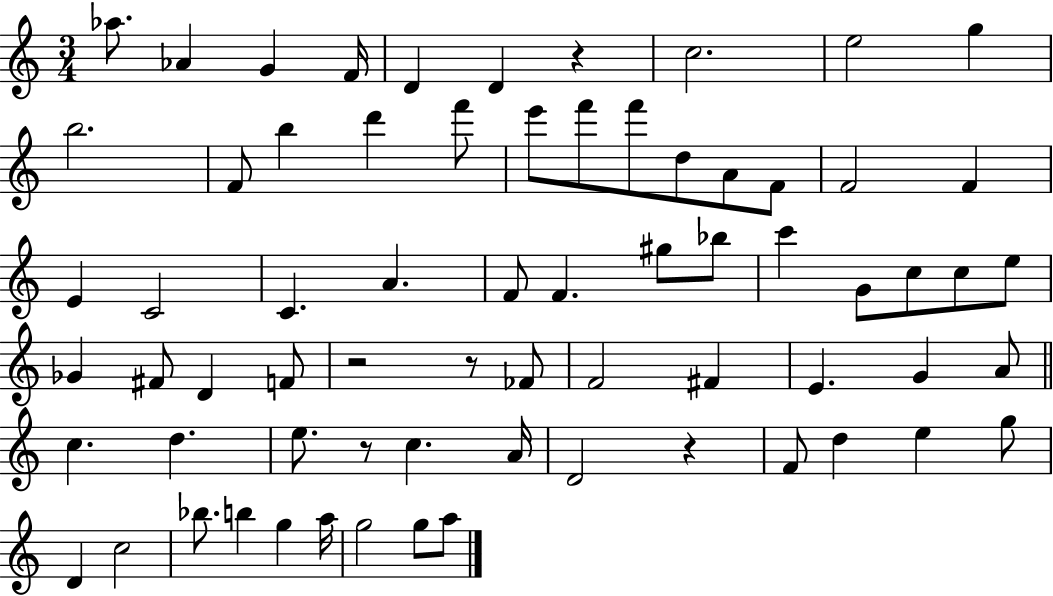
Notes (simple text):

Ab5/e. Ab4/q G4/q F4/s D4/q D4/q R/q C5/h. E5/h G5/q B5/h. F4/e B5/q D6/q F6/e E6/e F6/e F6/e D5/e A4/e F4/e F4/h F4/q E4/q C4/h C4/q. A4/q. F4/e F4/q. G#5/e Bb5/e C6/q G4/e C5/e C5/e E5/e Gb4/q F#4/e D4/q F4/e R/h R/e Fb4/e F4/h F#4/q E4/q. G4/q A4/e C5/q. D5/q. E5/e. R/e C5/q. A4/s D4/h R/q F4/e D5/q E5/q G5/e D4/q C5/h Bb5/e. B5/q G5/q A5/s G5/h G5/e A5/e